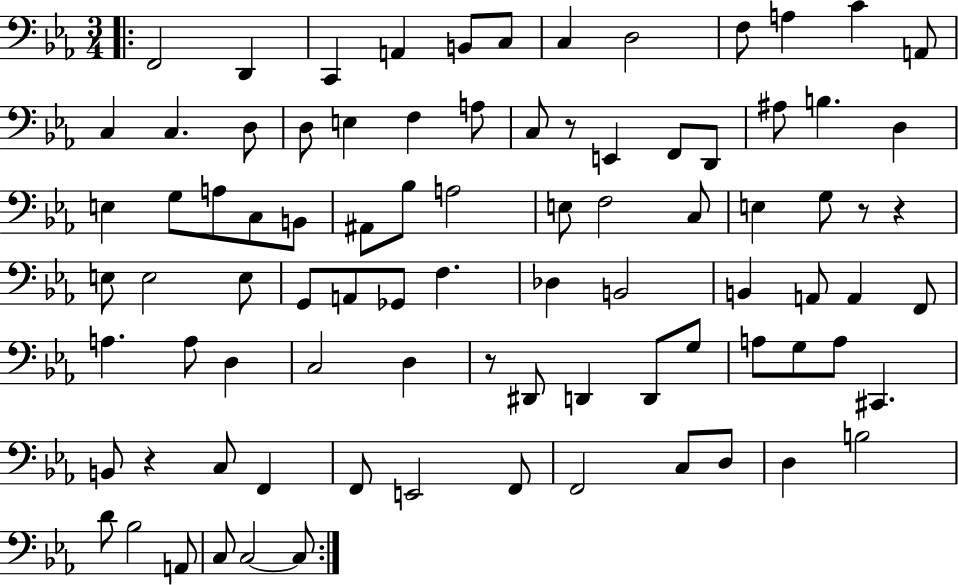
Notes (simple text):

F2/h D2/q C2/q A2/q B2/e C3/e C3/q D3/h F3/e A3/q C4/q A2/e C3/q C3/q. D3/e D3/e E3/q F3/q A3/e C3/e R/e E2/q F2/e D2/e A#3/e B3/q. D3/q E3/q G3/e A3/e C3/e B2/e A#2/e Bb3/e A3/h E3/e F3/h C3/e E3/q G3/e R/e R/q E3/e E3/h E3/e G2/e A2/e Gb2/e F3/q. Db3/q B2/h B2/q A2/e A2/q F2/e A3/q. A3/e D3/q C3/h D3/q R/e D#2/e D2/q D2/e G3/e A3/e G3/e A3/e C#2/q. B2/e R/q C3/e F2/q F2/e E2/h F2/e F2/h C3/e D3/e D3/q B3/h D4/e Bb3/h A2/e C3/e C3/h C3/e